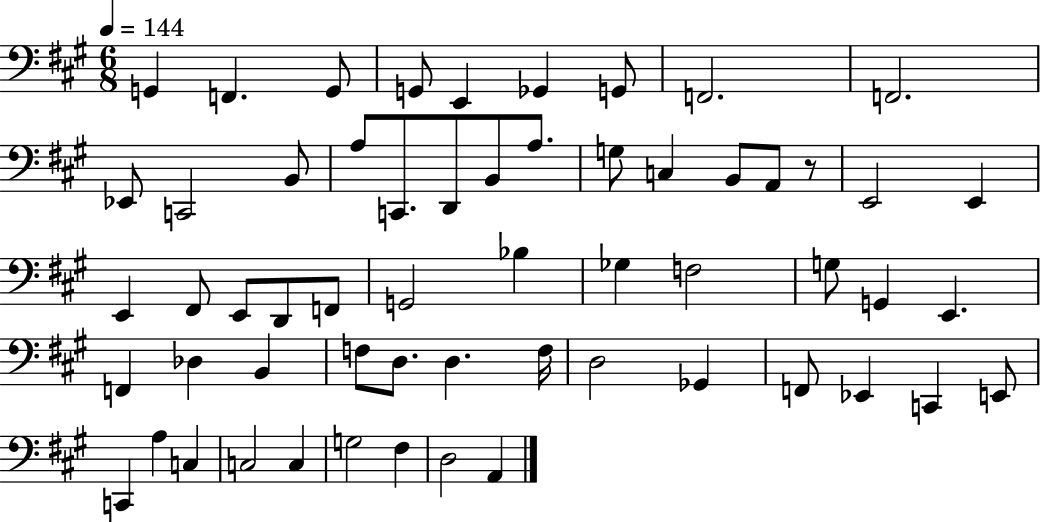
X:1
T:
M:6/8
L:1/8
Q:1/4=144
K:A clef=bass
=G,,2 =F,,3 =G,, | =G,, E,,2 _G,,2 =G,, | =F,,6 | =F,,6 |
_E,, =C,,4 B,, | A, =C,,3/2 D,, B,, A,3/2 | =G, =C,2 B,, A,, z | E,,4 E,,2 |
E,,2 F,, E,, D,, =F,, | =G,,4 _B,2 | _G,2 =F,4 | =G, =G,,2 E,,3 |
=F,,2 _D,2 B,,2 | =F, D,3/2 D,3 =F,/2 | D,4 _G,,2 | =F,, _E,,2 =C,,2 =E,, |
=C,,2 A,2 =C,2 | =C,4 =C,2 | =G,4 F,2 | D,4 A,,2 |]